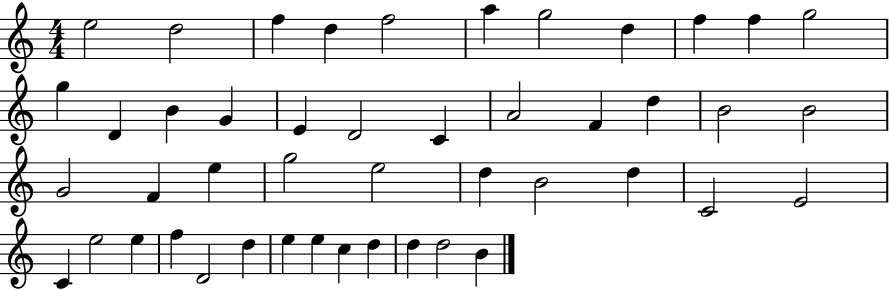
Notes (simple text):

E5/h D5/h F5/q D5/q F5/h A5/q G5/h D5/q F5/q F5/q G5/h G5/q D4/q B4/q G4/q E4/q D4/h C4/q A4/h F4/q D5/q B4/h B4/h G4/h F4/q E5/q G5/h E5/h D5/q B4/h D5/q C4/h E4/h C4/q E5/h E5/q F5/q D4/h D5/q E5/q E5/q C5/q D5/q D5/q D5/h B4/q